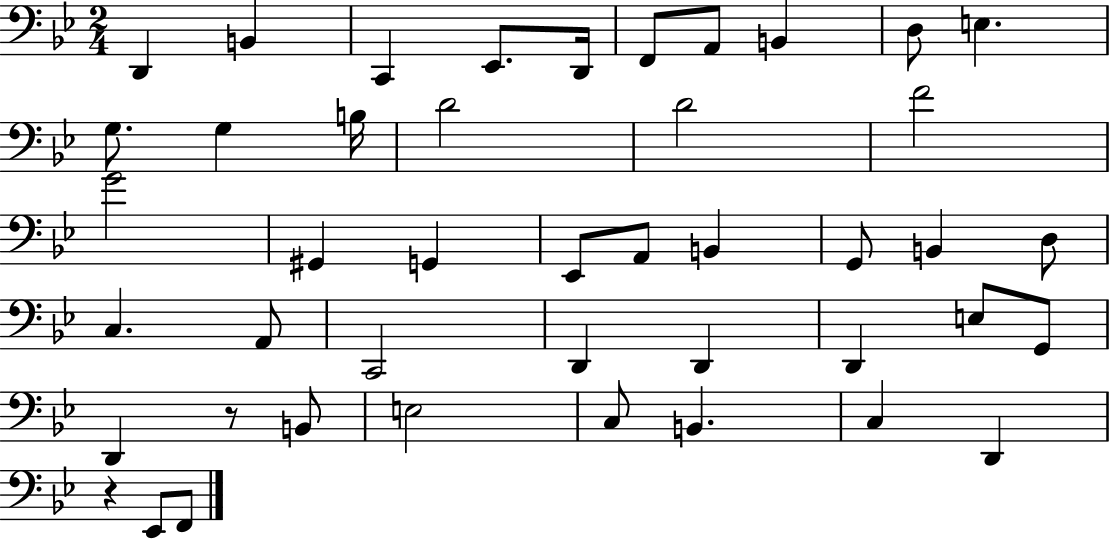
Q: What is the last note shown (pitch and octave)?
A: F2